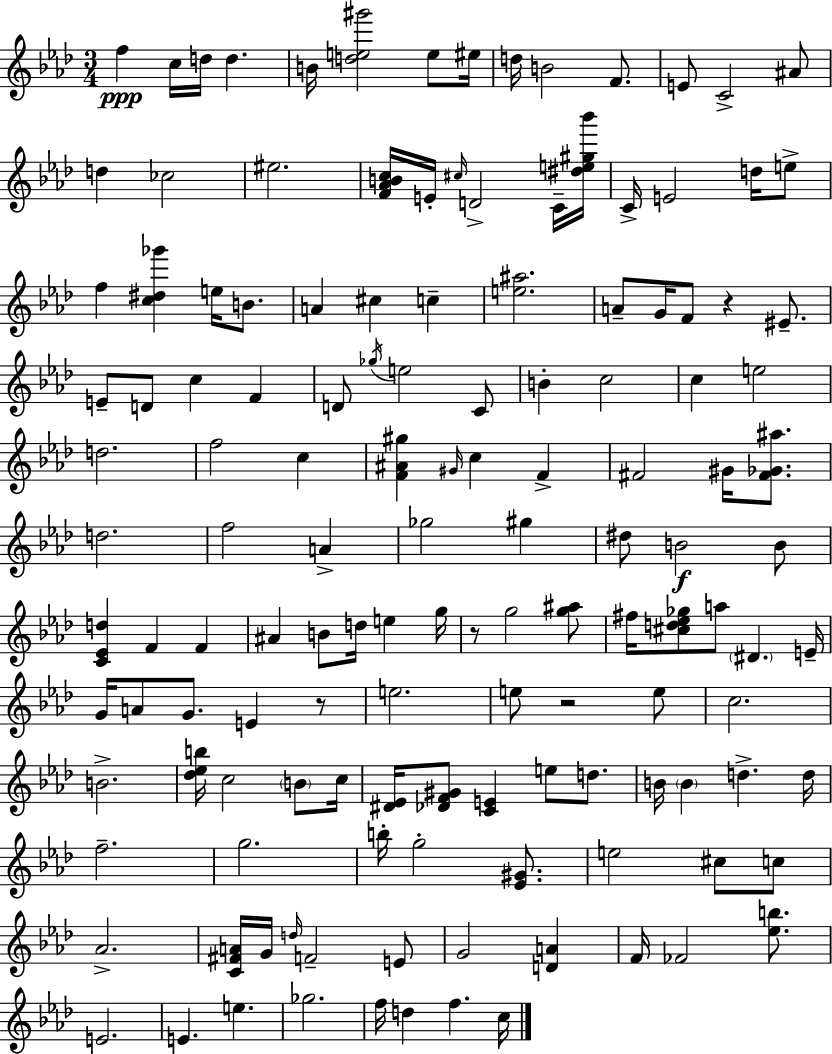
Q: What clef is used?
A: treble